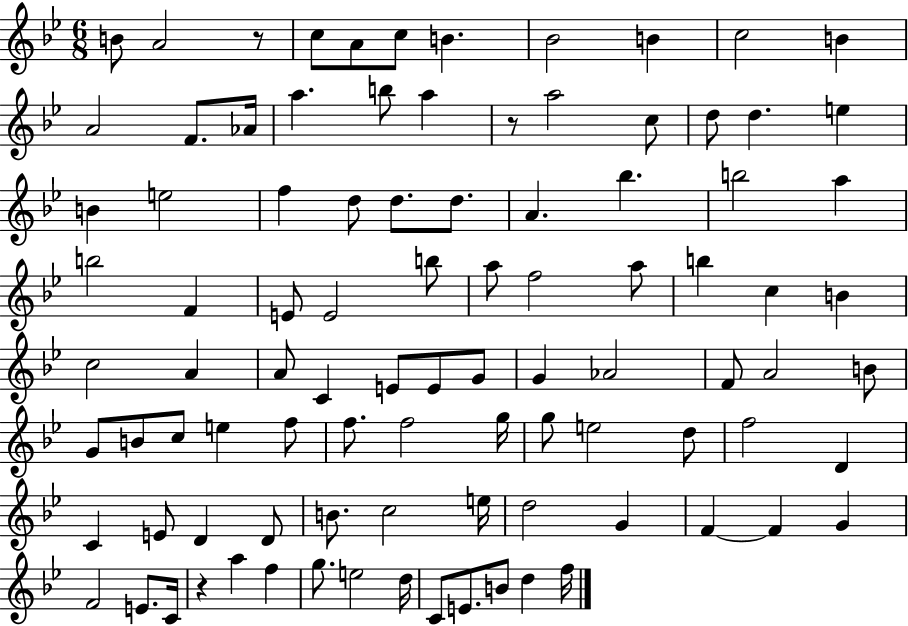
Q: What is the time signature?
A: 6/8